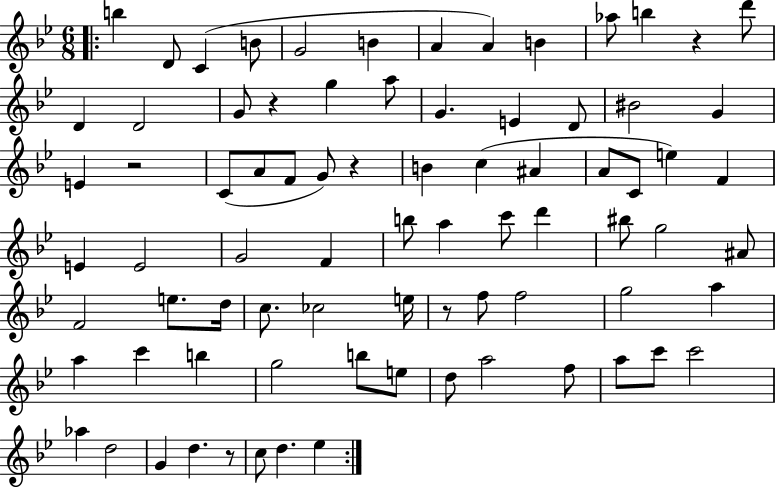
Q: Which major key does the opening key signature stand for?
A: Bb major